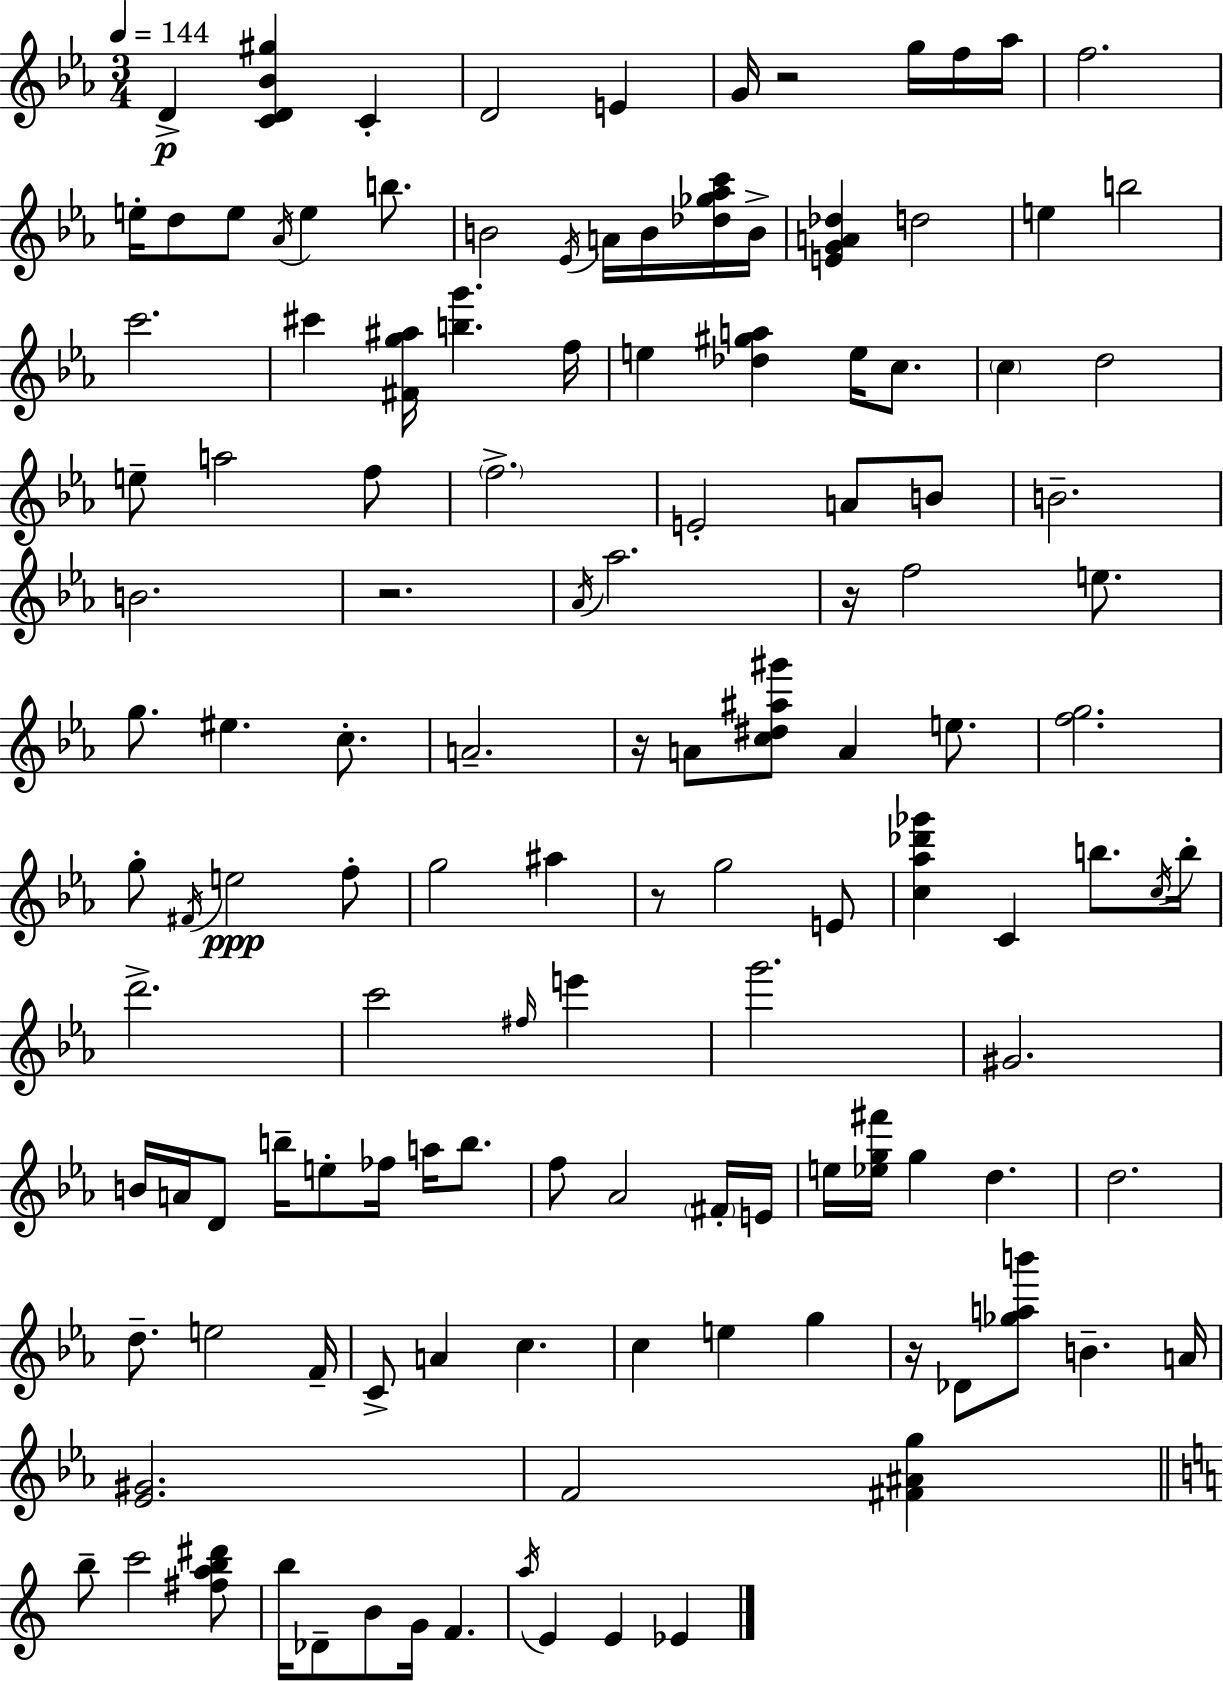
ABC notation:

X:1
T:
M:3/4
L:1/8
Q:1/4=144
K:Cm
!p!!accent!D2 [CDB^g]2 .C2 | D4 =E2 | G/2 z4 g/2 f/2 a/2 | f6 |
.=e/2 d =e {/A/2} =e2 =b3/2 | =B4 {/E/2} =A/2 =B/2 [_d_g_ac']/2 !accent!=B/2 | [=EG=A_d]2 =d4 | =e2 =b4 |
c'6 | ^c'2 [^Fg^a]/2 [=bg']3 =f/2 | =e2 [_d^g=a]2 =e/2 c3/2 | c2 d4 |
!tenuto!=e =a4 f | !accent!f6 | .=E4 =A =B | !tenuto!=B6 |
=B6 | z6 | {/A/2} a6 | z/2 f4 =e3/2 |
g3/2 ^e3 .c3/2 | !tenuto!=A6 | z/2 =A [c^d^a^g'] =A2 =e3/2 | [fg]6 |
.g {/^F/2} !ppp!=e4 .=f | g4 ^a2 | z g4 =E | [ca_d'_g']2 C2 =b3/2 {/c/2} .=b/2 |
!accent!d'6 | c'4 {^f/2} =e'2 | g'6 | ^G6 |
=B/2 =A/2 D !tenuto!=b/2 .=e _f/2 =a/2 =b3/2 | f A4 .^F/2 =E/2 | =e/2 [_eg^f']/2 g2 d3 | d6 |
!tenuto!d3/2 =e4 !tenuto!F/2 | !accent!C =A2 c3 | c2 =e2 g2 | z/2 _D [_g=a=b'] !tenuto!=B3 =A/2 |
[E^G]6 | F4 [^F^Ag]2 ||
K:C
!tenuto!b c'4 [^fab^d'] | b/2 !tenuto!_D B G/2 F3 | {/a/2} E2 E2 _E2 |]